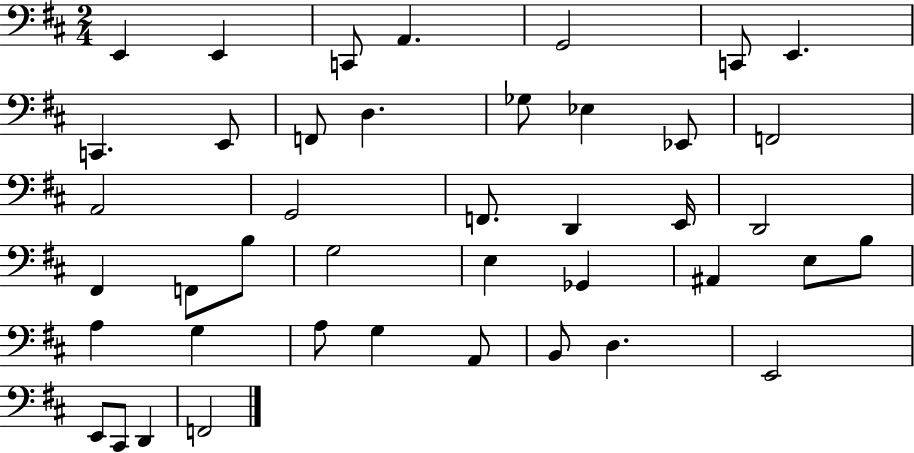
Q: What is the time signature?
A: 2/4